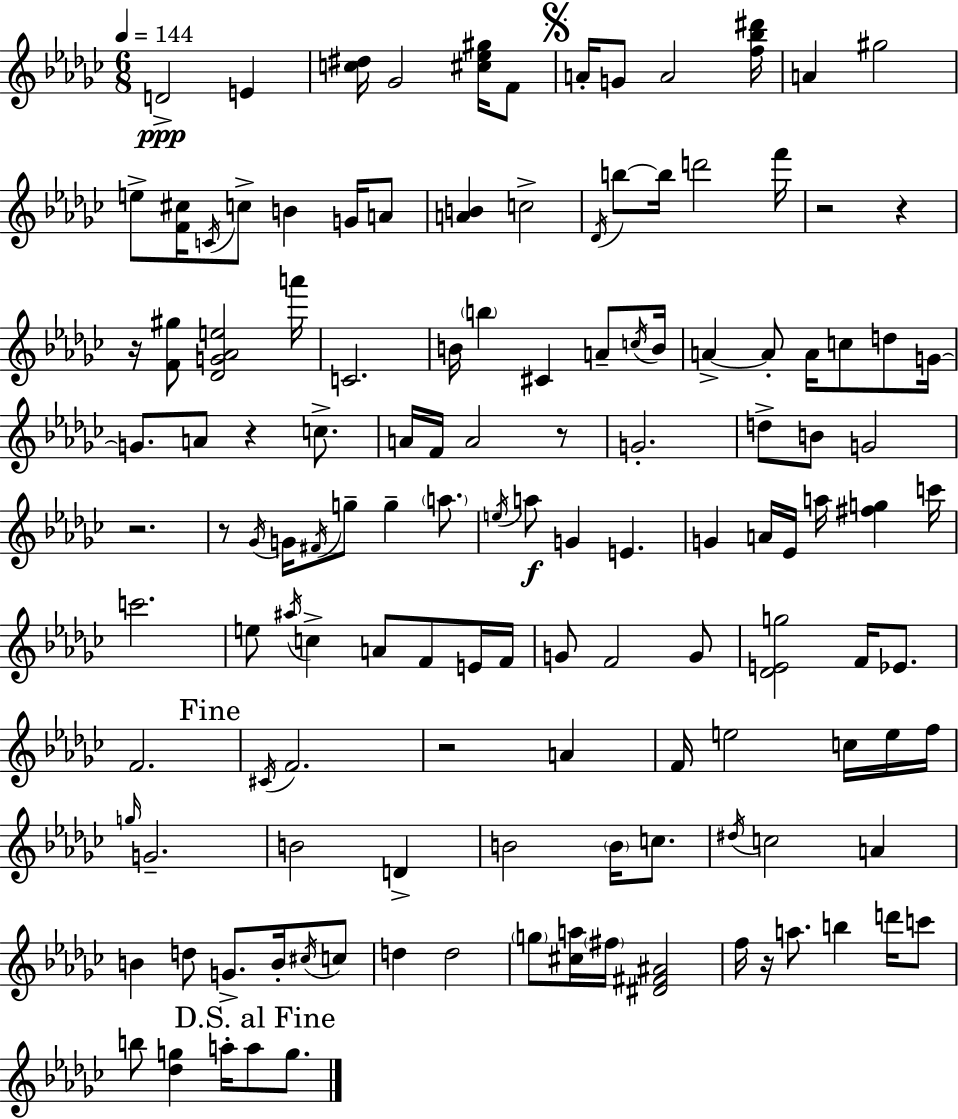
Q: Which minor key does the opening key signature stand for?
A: Eb minor